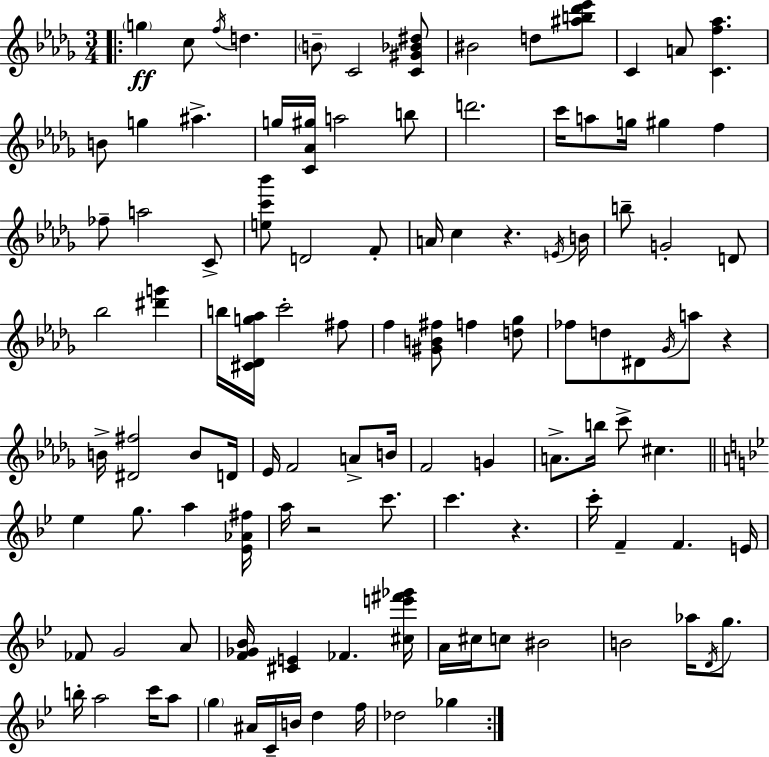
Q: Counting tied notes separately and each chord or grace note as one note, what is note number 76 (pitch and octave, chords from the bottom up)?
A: C6